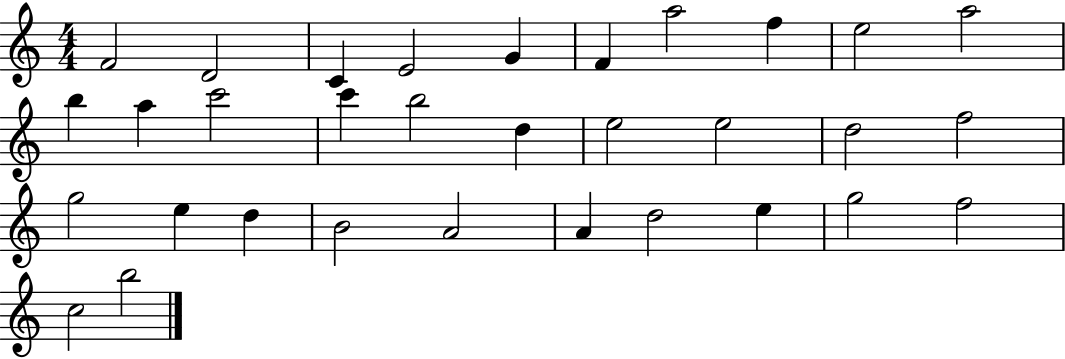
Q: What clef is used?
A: treble